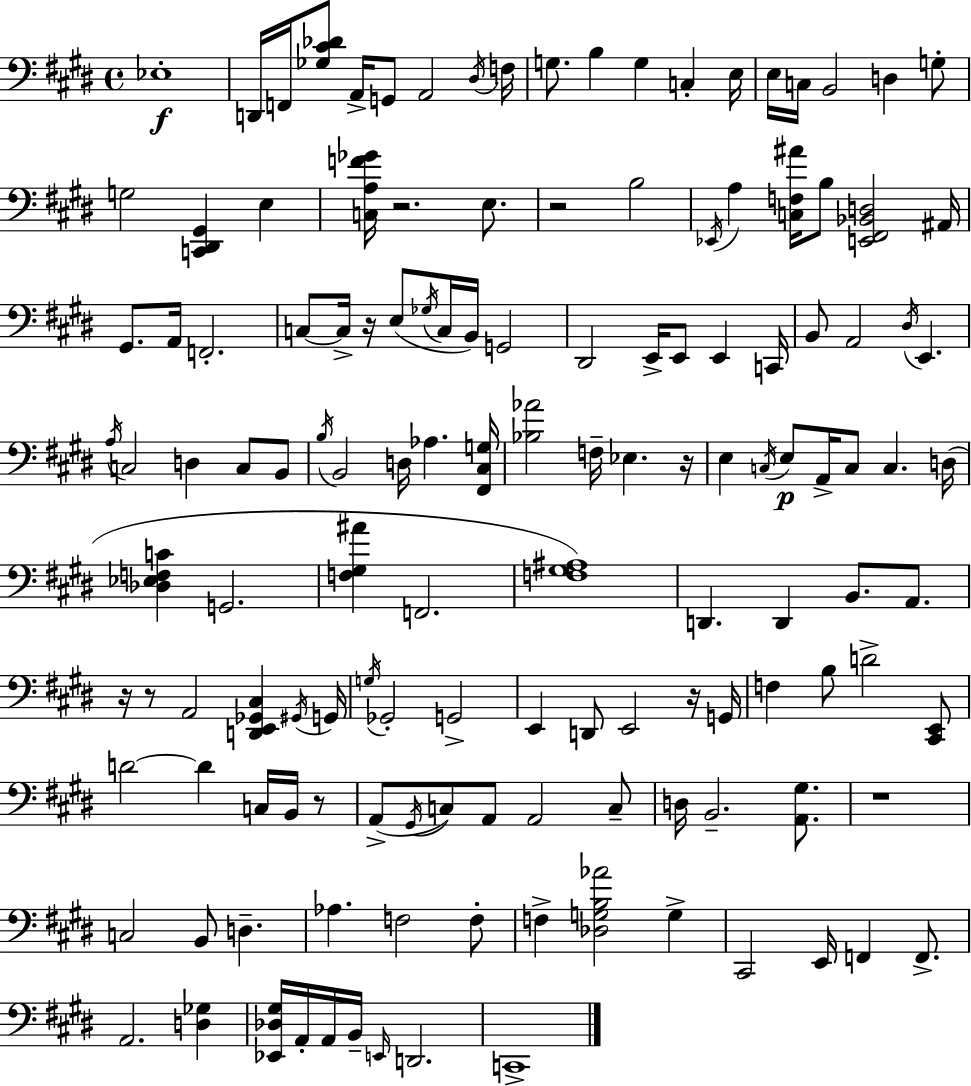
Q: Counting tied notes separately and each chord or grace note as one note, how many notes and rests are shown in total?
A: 138